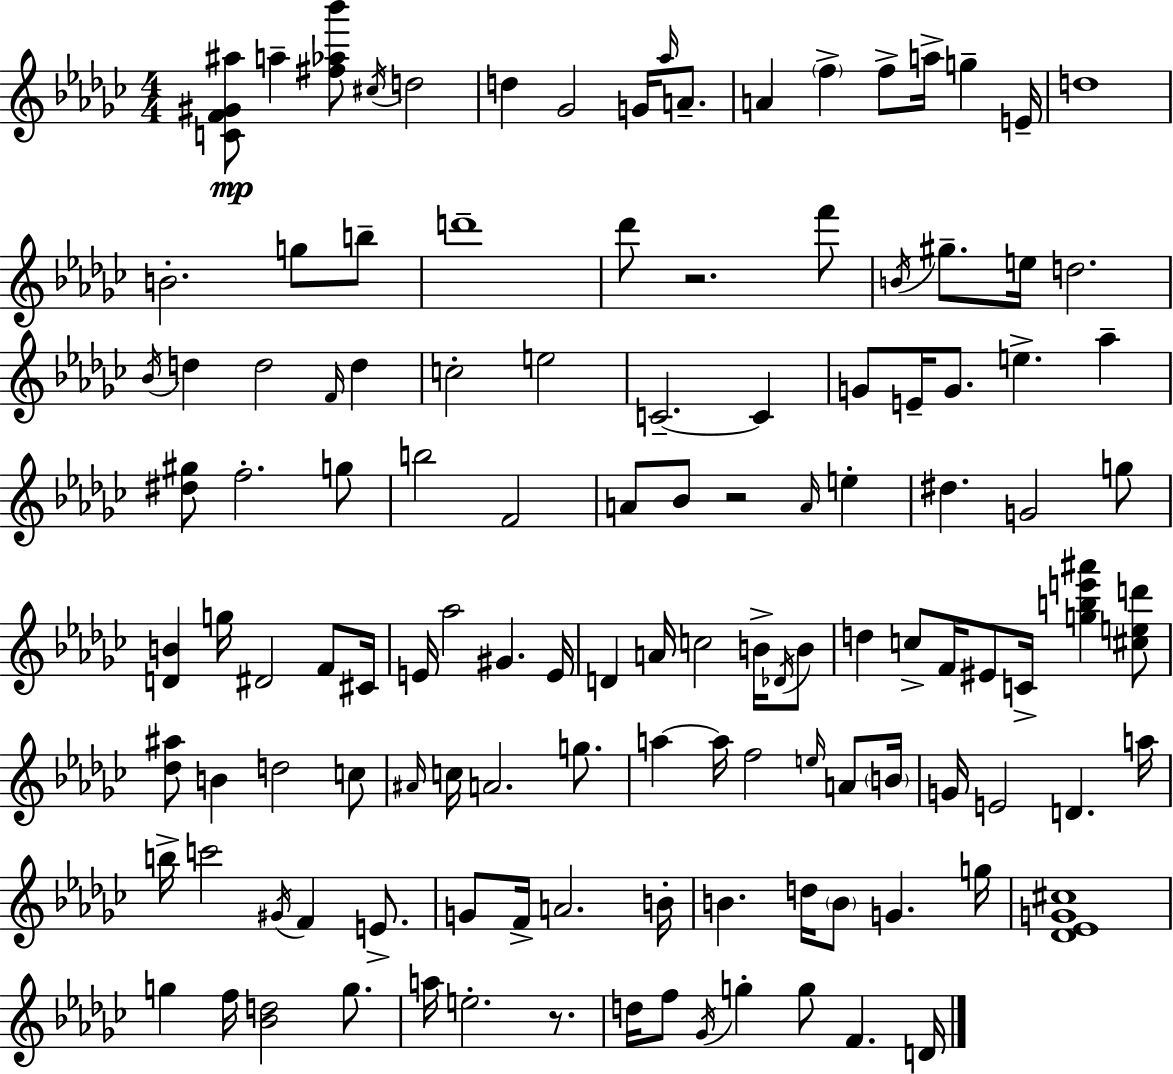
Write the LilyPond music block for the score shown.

{
  \clef treble
  \numericTimeSignature
  \time 4/4
  \key ees \minor
  <c' f' gis' ais''>8\mp a''4-- <fis'' aes'' bes'''>8 \acciaccatura { cis''16 } d''2 | d''4 ges'2 g'16 \grace { aes''16 } a'8.-- | a'4 \parenthesize f''4-> f''8-> a''16-> g''4-- e'16-- | d''1 | \break b'2.-. g''8 b''8-- | d'''1-- | des'''8 r2. f'''8 | \acciaccatura { b'16 } gis''8.-- e''16 d''2. | \break \acciaccatura { bes'16 } d''4 d''2 \grace { f'16 } d''4 | c''2-. e''2 | c'2.--~ c'4 | g'8 e'16-- g'8. e''4.-> aes''4-- | \break <dis'' gis''>8 f''2.-. g''8 | b''2 f'2 | a'8 bes'8 r2 \grace { a'16 } e''4-. | dis''4. g'2 g''8 | \break <d' b'>4 g''16 dis'2 f'8 cis'16 | e'16 aes''2 gis'4. e'16 | d'4 a'16 c''2 b'16-> \acciaccatura { des'16 } b'8 | d''4 c''8-> f'16 eis'8 c'16-> <g'' b'' e''' ais'''>4 <cis'' e'' d'''>8 | \break <des'' ais''>8 b'4 d''2 c''8 | \grace { ais'16 } c''16 a'2. g''8. | a''4~ a''16 f''2 \grace { e''16 } a'8 \parenthesize b'16 | g'16 e'2 d'4. a''16 | \break b''16-> c'''2 \acciaccatura { gis'16 } f'4 e'8.-> | g'8 f'16-> a'2. b'16-. | b'4. d''16 \parenthesize b'8 g'4. g''16 | <des' ees' g' cis''>1 | \break g''4 f''16 <bes' d''>2 g''8. | a''16 e''2.-. r8. | d''16 f''8 \acciaccatura { ges'16 } g''4-. g''8 f'4. d'16 | \bar "|."
}